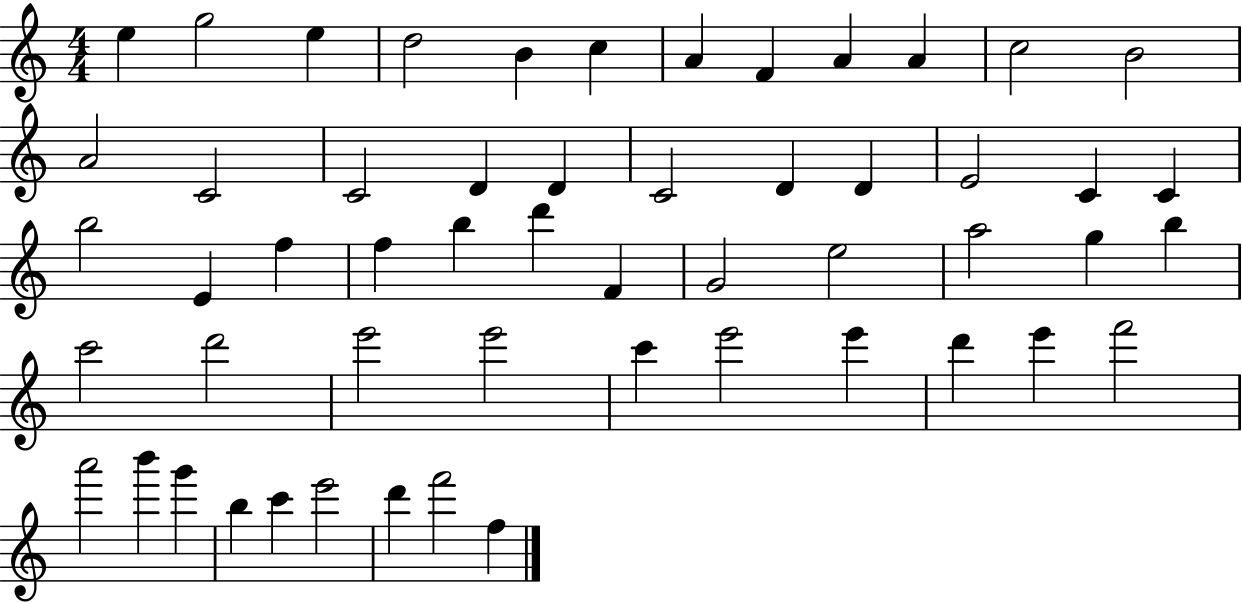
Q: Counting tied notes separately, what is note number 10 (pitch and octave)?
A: A4